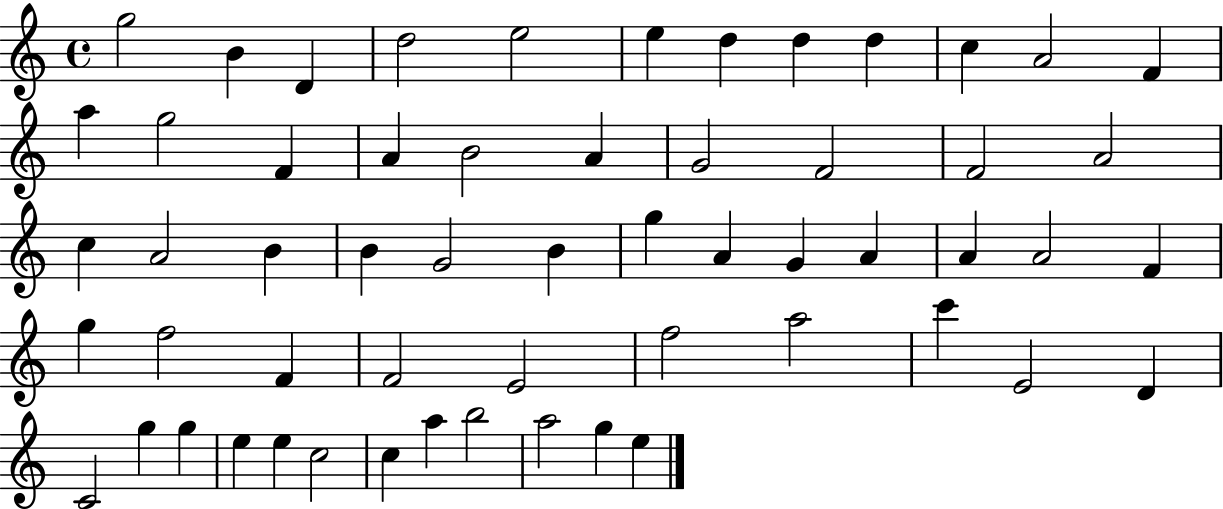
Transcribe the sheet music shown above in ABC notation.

X:1
T:
M:C
L:1/8
K:C
g4 B2 D2 | d4 e4 | e2 d2 d2 d2 | c2 A4 F2 |
a2 g4 F2 | A2 B4 A2 | G4 F4 | F4 A4 |
c2 A4 B2 | B2 G4 B2 | g2 A2 G2 A2 | A2 A4 F2 |
g2 f4 F2 | F4 E4 | f4 a4 | c'2 E4 D2 |
C4 g2 g2 | e2 e2 c4 | c2 a2 b4 | a4 g2 e2 |]